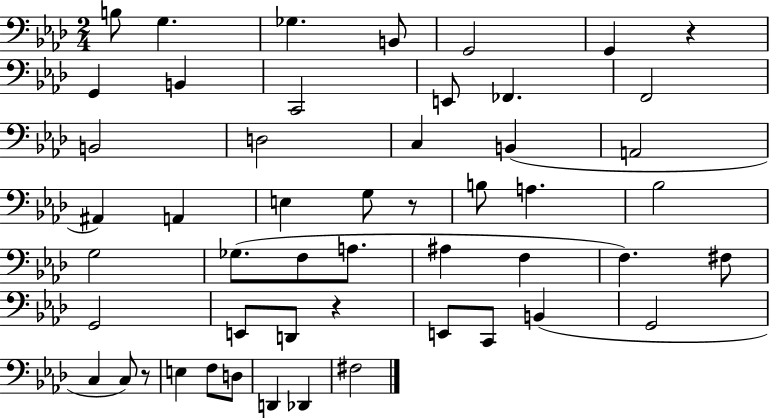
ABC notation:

X:1
T:
M:2/4
L:1/8
K:Ab clef=bass
=B, G,3 | _G,3 =B,, | G,,4 | G,,2 z2 |
G,,2 =B,,2 | C,,4 | =E,, _F,,3 | F,,4 |
=B,,4 | =D,4 | C,2 (=B,,2 | =A,,4 |
^A,,2) =A,,2 | =E,2 G, z | =B, =A,3 | B,4 |
G,4 | (_G,3/2 F, =A,3/2 | ^A,2 F,2 | F,3) ^F, |
G,,4 | =E,, =D,, z2 | =E,, C,, (=B,,2 | G,,4 |
C,2 C,) z | =E,2 F, =D, | =D,,2 _D,,2 | ^F,4 |]